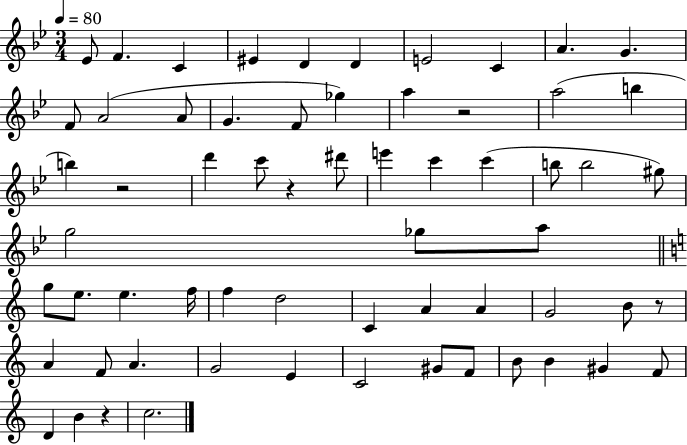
X:1
T:
M:3/4
L:1/8
Q:1/4=80
K:Bb
E F3 C2 | ^E2 D2 D2 | =E4 C2 | A3 G3 |
F (A4 A | G3 F _g2) | a2 z4 | (a4 =b2 |
=b2) z4 | d'2 c' z2 ^d' | =e'2 c'2 (c'2 | =b =b4 ^g) |
g4 _g a ||
K:C
g e3/2 e3 f/2 | f2 d4 | C2 A2 A2 | G4 B z |
A2 F A3 | G4 E2 | C4 ^G F | B B2 ^G2 F |
D2 B2 z2 | c6 |]